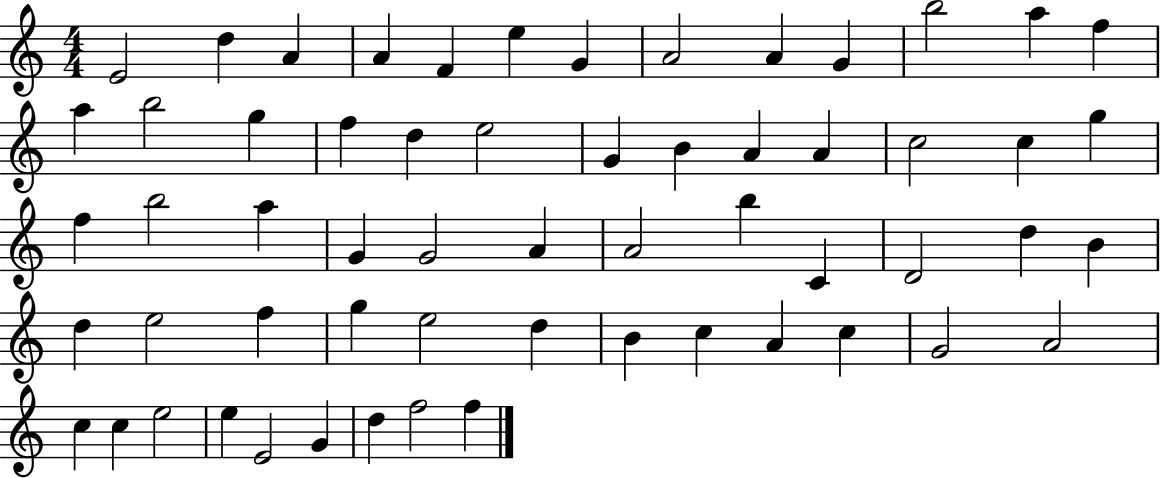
E4/h D5/q A4/q A4/q F4/q E5/q G4/q A4/h A4/q G4/q B5/h A5/q F5/q A5/q B5/h G5/q F5/q D5/q E5/h G4/q B4/q A4/q A4/q C5/h C5/q G5/q F5/q B5/h A5/q G4/q G4/h A4/q A4/h B5/q C4/q D4/h D5/q B4/q D5/q E5/h F5/q G5/q E5/h D5/q B4/q C5/q A4/q C5/q G4/h A4/h C5/q C5/q E5/h E5/q E4/h G4/q D5/q F5/h F5/q